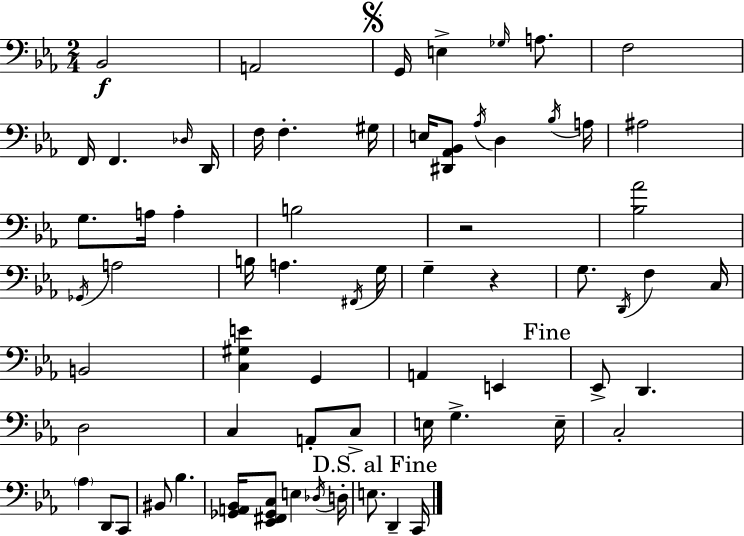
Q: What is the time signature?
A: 2/4